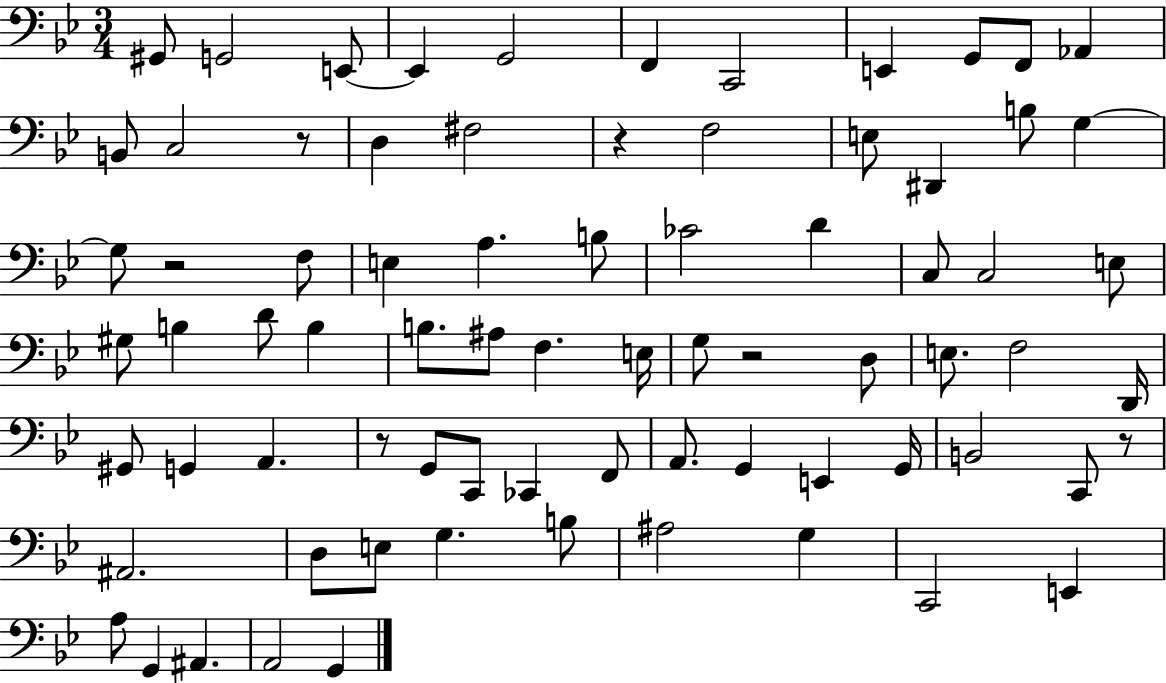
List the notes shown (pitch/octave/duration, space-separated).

G#2/e G2/h E2/e E2/q G2/h F2/q C2/h E2/q G2/e F2/e Ab2/q B2/e C3/h R/e D3/q F#3/h R/q F3/h E3/e D#2/q B3/e G3/q G3/e R/h F3/e E3/q A3/q. B3/e Cb4/h D4/q C3/e C3/h E3/e G#3/e B3/q D4/e B3/q B3/e. A#3/e F3/q. E3/s G3/e R/h D3/e E3/e. F3/h D2/s G#2/e G2/q A2/q. R/e G2/e C2/e Cb2/q F2/e A2/e. G2/q E2/q G2/s B2/h C2/e R/e A#2/h. D3/e E3/e G3/q. B3/e A#3/h G3/q C2/h E2/q A3/e G2/q A#2/q. A2/h G2/q